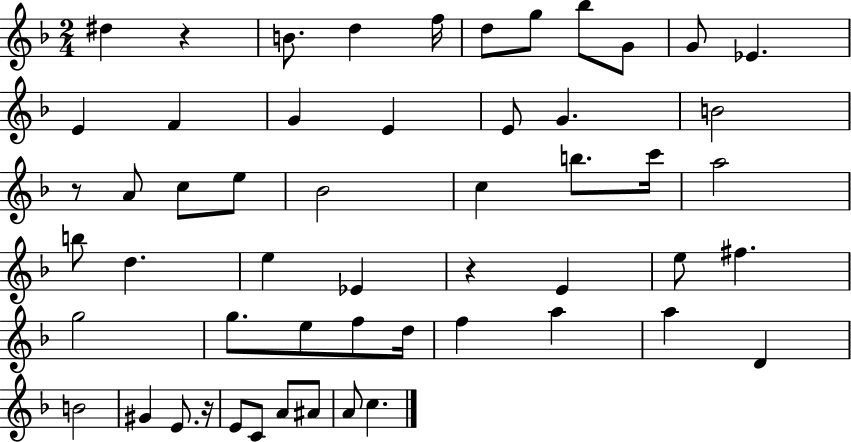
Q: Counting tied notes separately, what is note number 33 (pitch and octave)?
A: G5